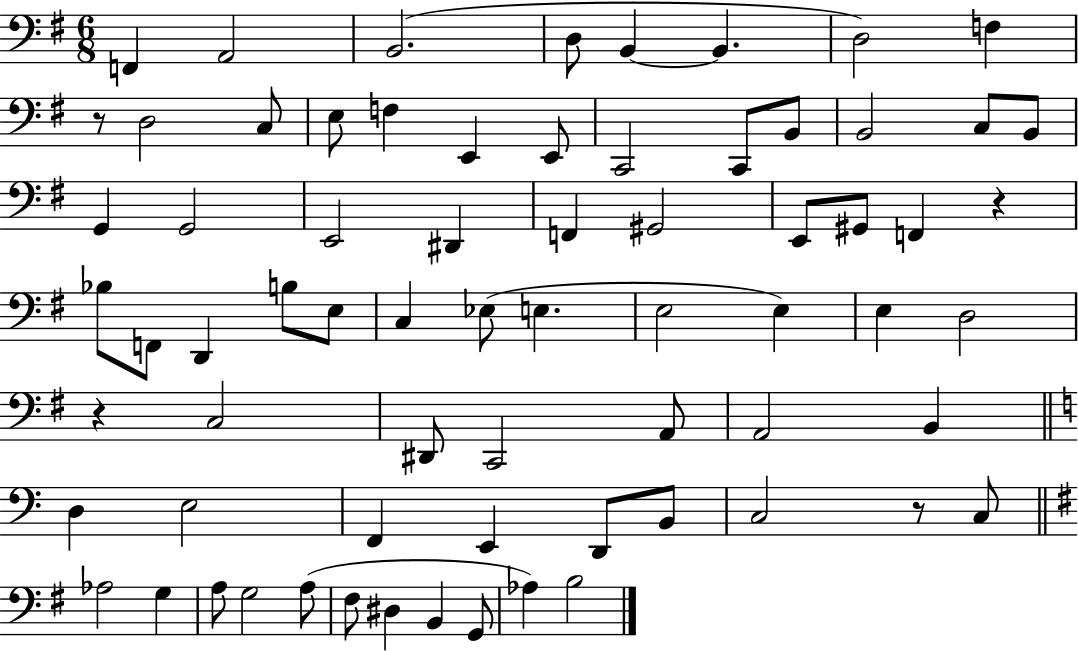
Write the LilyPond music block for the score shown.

{
  \clef bass
  \numericTimeSignature
  \time 6/8
  \key g \major
  f,4 a,2 | b,2.( | d8 b,4~ b,4. | d2) f4 | \break r8 d2 c8 | e8 f4 e,4 e,8 | c,2 c,8 b,8 | b,2 c8 b,8 | \break g,4 g,2 | e,2 dis,4 | f,4 gis,2 | e,8 gis,8 f,4 r4 | \break bes8 f,8 d,4 b8 e8 | c4 ees8( e4. | e2 e4) | e4 d2 | \break r4 c2 | dis,8 c,2 a,8 | a,2 b,4 | \bar "||" \break \key c \major d4 e2 | f,4 e,4 d,8 b,8 | c2 r8 c8 | \bar "||" \break \key g \major aes2 g4 | a8 g2 a8( | fis8 dis4 b,4 g,8 | aes4) b2 | \break \bar "|."
}